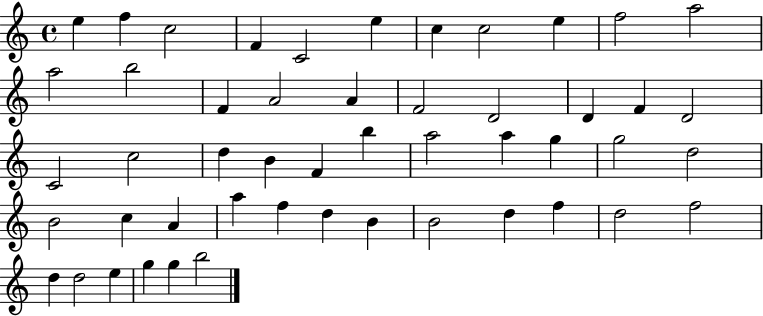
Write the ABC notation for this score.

X:1
T:
M:C
L:1/8
K:C
e2 f2 c4 | F2 C4 e2 | c2 c4 e2 | f4 a4 |
a4 b4 | F2 A4 A2 | F4 D4 | D2 F2 D4 |
C4 c4 | d2 B2 F2 b2 | a4 a2 g2 | g4 d4 |
B4 c2 A2 | a2 f2 d2 B2 | B4 d2 f2 | d4 f4 |
d2 d4 e2 | g2 g2 b4 |]